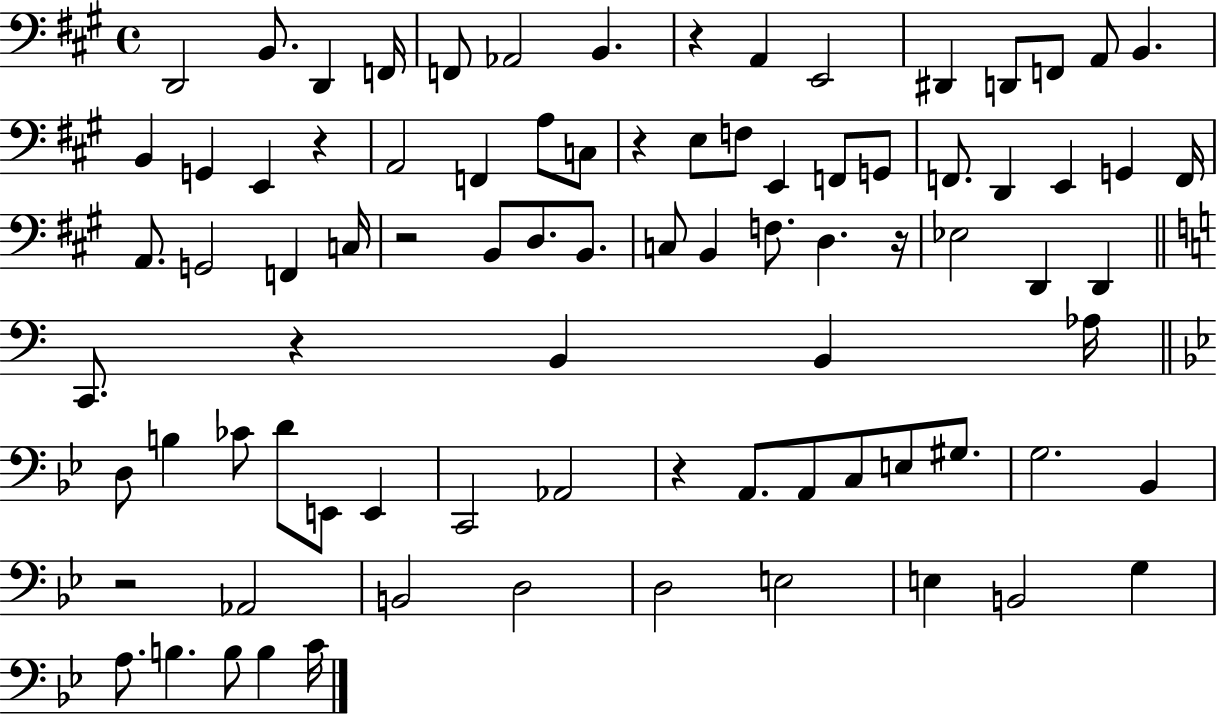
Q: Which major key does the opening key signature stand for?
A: A major